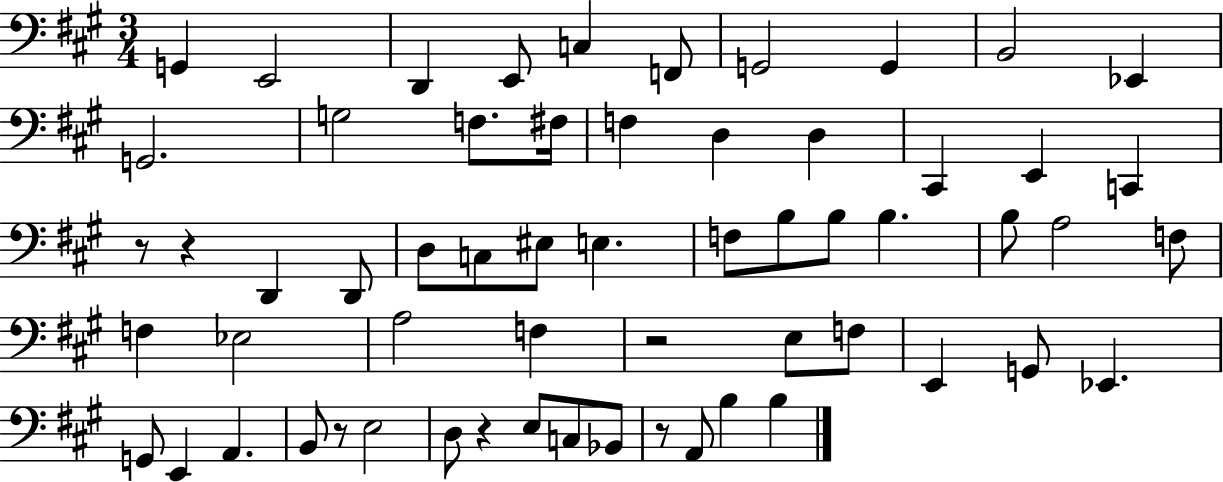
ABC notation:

X:1
T:
M:3/4
L:1/8
K:A clef=bass
=G,,2 E,,4 | D,,2 E,, =C,2 =F,, | =G,,4 =G,,2 | B,,4 _E,,2 |
=G,,6 | =G,4 =F,3/2 ^F,/2 | =F,2 D,2 D,2 | C,,2 E,,2 =C,,2 |
z z2 D,,2 D,, | D, =C, ^E, =E,3 | =F, B, B, B,3 | B, A,4 =F, |
=F,2 _E,4 | A,4 =F,2 | z4 E, =F, | E,,2 =G,, _E,,3 |
=G,, E,,2 A,,3 | B,, z E,4 | D, z2 E, =C, _B,, | z A,, B,2 B,2 |]